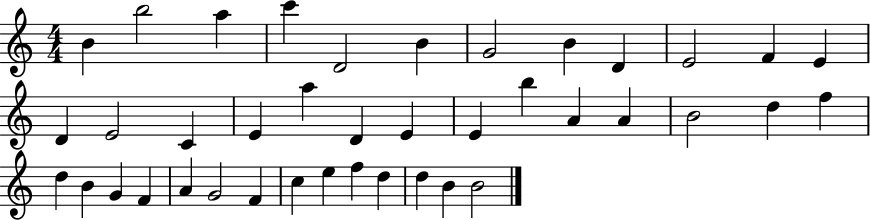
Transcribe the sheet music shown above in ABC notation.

X:1
T:
M:4/4
L:1/8
K:C
B2 b4 a2 | c'2 D4 B2 | G4 B2 D2 | E4 F2 E2 |
D2 E4 C2 | E2 a2 D2 E2 | E2 b2 A2 A2 | B4 d2 f2 |
d2 B2 G2 F2 | A2 G4 F2 | c2 e2 f2 d2 | d2 B2 B4 |]